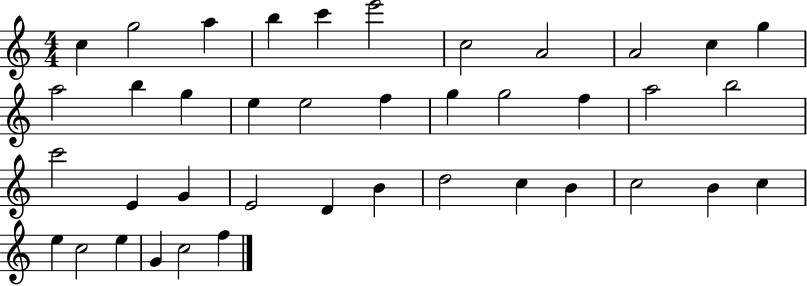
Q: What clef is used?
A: treble